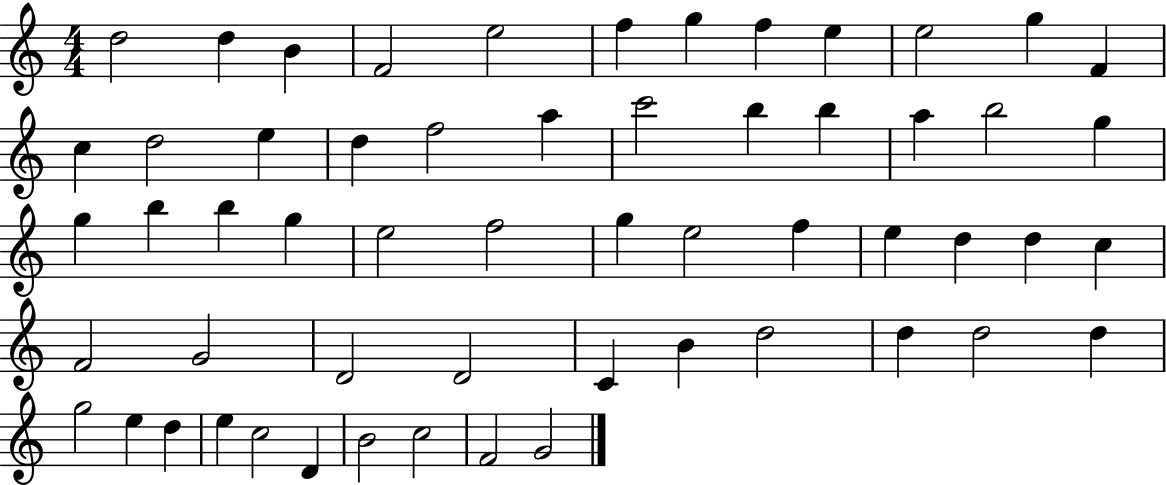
D5/h D5/q B4/q F4/h E5/h F5/q G5/q F5/q E5/q E5/h G5/q F4/q C5/q D5/h E5/q D5/q F5/h A5/q C6/h B5/q B5/q A5/q B5/h G5/q G5/q B5/q B5/q G5/q E5/h F5/h G5/q E5/h F5/q E5/q D5/q D5/q C5/q F4/h G4/h D4/h D4/h C4/q B4/q D5/h D5/q D5/h D5/q G5/h E5/q D5/q E5/q C5/h D4/q B4/h C5/h F4/h G4/h